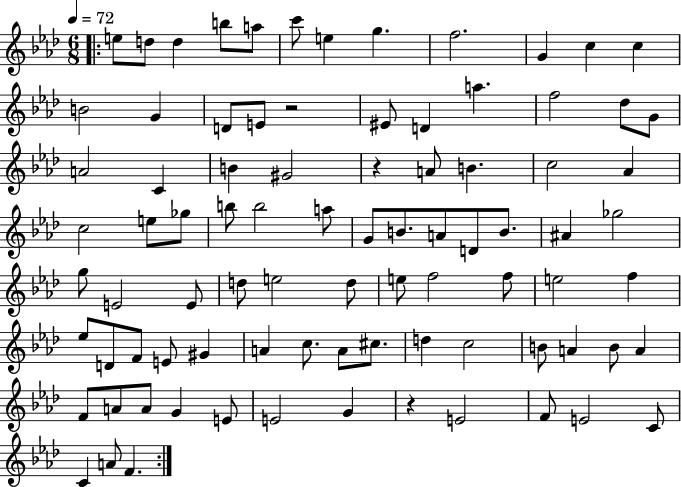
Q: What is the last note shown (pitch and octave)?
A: F4